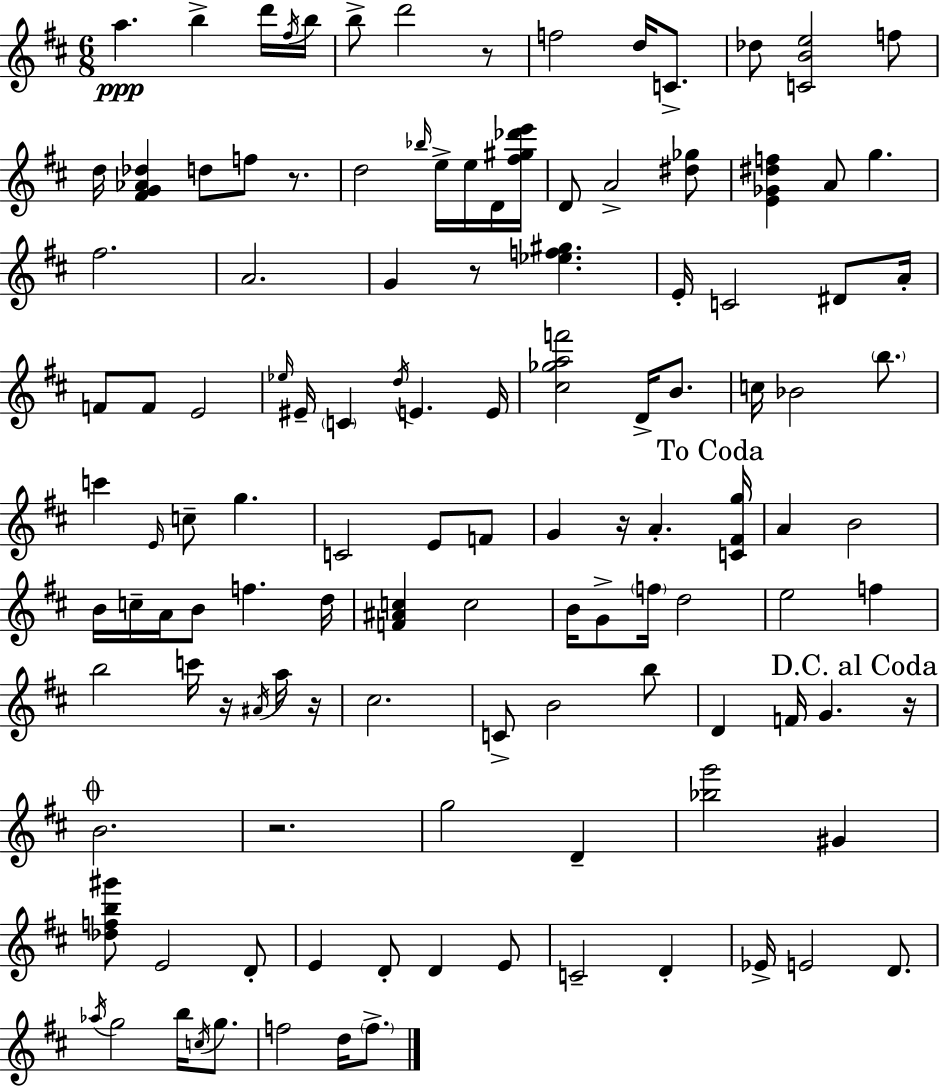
X:1
T:
M:6/8
L:1/8
K:D
!ppp!a3 !accent!b2 d'/2 {/f/2} b/2 | !accent!b d'4 z | =f4 d/2 !accent!=C3/2 | _d [=CBe]4 =f |
d/2 [FG_A_d]2 =d =f z3/2 | d4 {_b/2} !accent!e/2 e/2 D/2 [f^g_d'e']/2 | D !accent!A4 [^d_g] | [E_G^d=f]2 A =g3 |
f6 | A6 | G2 z [_e=f^g]3 | .E/2 =C4 ^D .A/2 |
=F =F E4 | {_e/2} !tenuto!^E/2 =C2 {/d/2} =E3 =E/2 | [c_ga=f']4 !accent!D/2 B3/2 | =c/2 _B4 =b3/2 |
=c'2 {E/2} !tenuto!=c g3 | =C4 E =F | G2 z/2 .A3 [=CFg]/2 "^To Coda"| A2 B4 |
B/2 !tenuto!=c/2 A/2 B =f3 d/2 | [=F^A=c]2 =c4 | B/2 !accent!G =f/2 d4 | e4 =f2 |
b4 =c'/2 z/2 {/^A/2} =a/2 z/2 | c6 | !accent!=C B4 b | D2 =F/2 G3 z/2 "^D.C. al Coda"|
!coda!B6 | z6 | g4 !tenuto!D2 | [_bg']4 ^G2 |
[_d=fb^g'] E4 .=D | E2 .D D2 E | !tenuto!=C4 .D2 | !accent!_E/2 =E4 D3/2 |
{/_a/2} g4 b/2 {/=c/2} g3/2 | =f4 d/2 !accent!=f3/2 |]